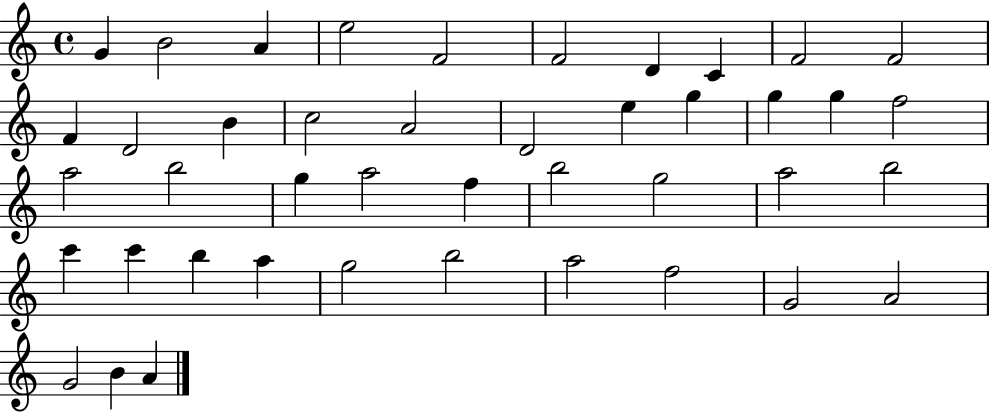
X:1
T:
M:C
L:1/8
K:C
G2 B4 A2 | e4 F4 | F4 D2 C2 | F4 F4 |
F2 D4 B2 | c4 A4 | D4 e2 g2 | g2 g2 f4 |
a4 b4 | g2 a4 f2 | b4 g4 | a4 b4 |
c'2 c'2 b2 a2 | g4 b4 | a4 f4 | G4 A4 |
G4 B2 A2 |]